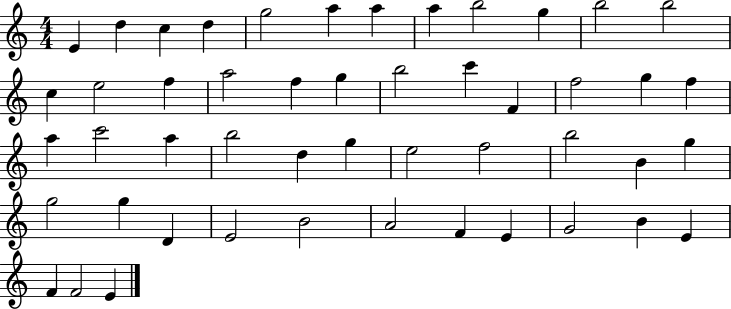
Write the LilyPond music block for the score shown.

{
  \clef treble
  \numericTimeSignature
  \time 4/4
  \key c \major
  e'4 d''4 c''4 d''4 | g''2 a''4 a''4 | a''4 b''2 g''4 | b''2 b''2 | \break c''4 e''2 f''4 | a''2 f''4 g''4 | b''2 c'''4 f'4 | f''2 g''4 f''4 | \break a''4 c'''2 a''4 | b''2 d''4 g''4 | e''2 f''2 | b''2 b'4 g''4 | \break g''2 g''4 d'4 | e'2 b'2 | a'2 f'4 e'4 | g'2 b'4 e'4 | \break f'4 f'2 e'4 | \bar "|."
}